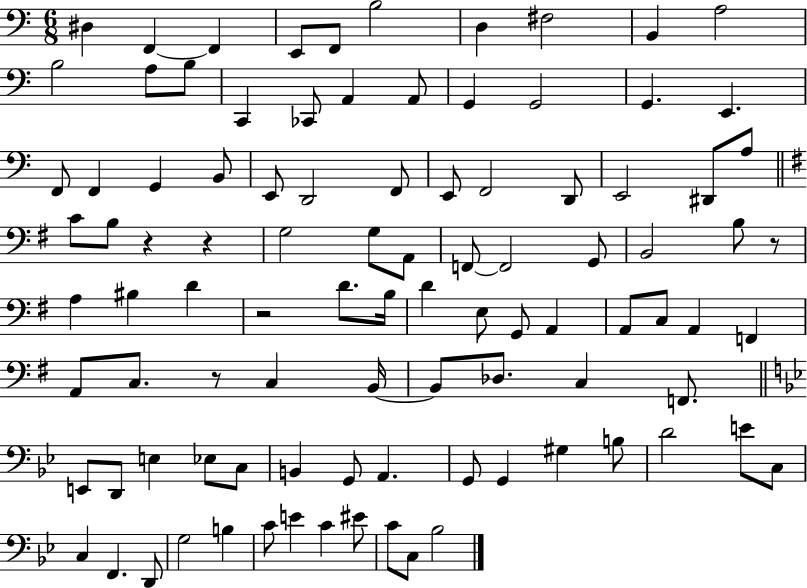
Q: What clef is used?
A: bass